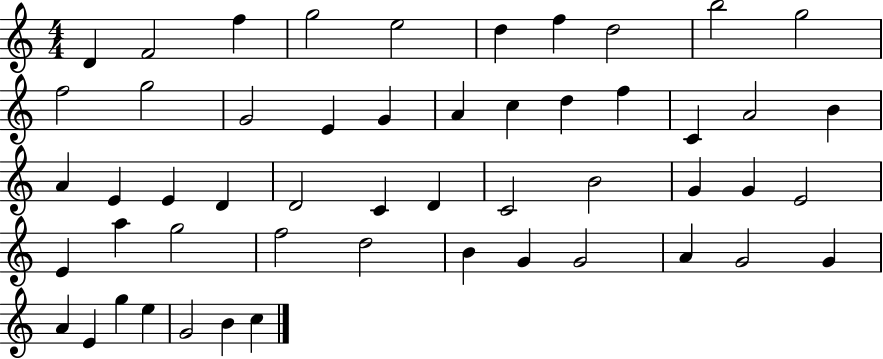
X:1
T:
M:4/4
L:1/8
K:C
D2 F4 f2 | g4 e4 | d2 f2 d4 | b4 g4 |
f4 g4 | G4 E2 G2 | A2 c2 d2 f2 | C2 A4 B2 |
A2 E2 E2 D2 | D4 C2 D2 | C4 B4 | G2 G2 E4 |
E2 a2 g4 | f4 d4 | B2 G2 G4 | A2 G4 G2 |
A2 E2 g2 e2 | G4 B2 c2 |]